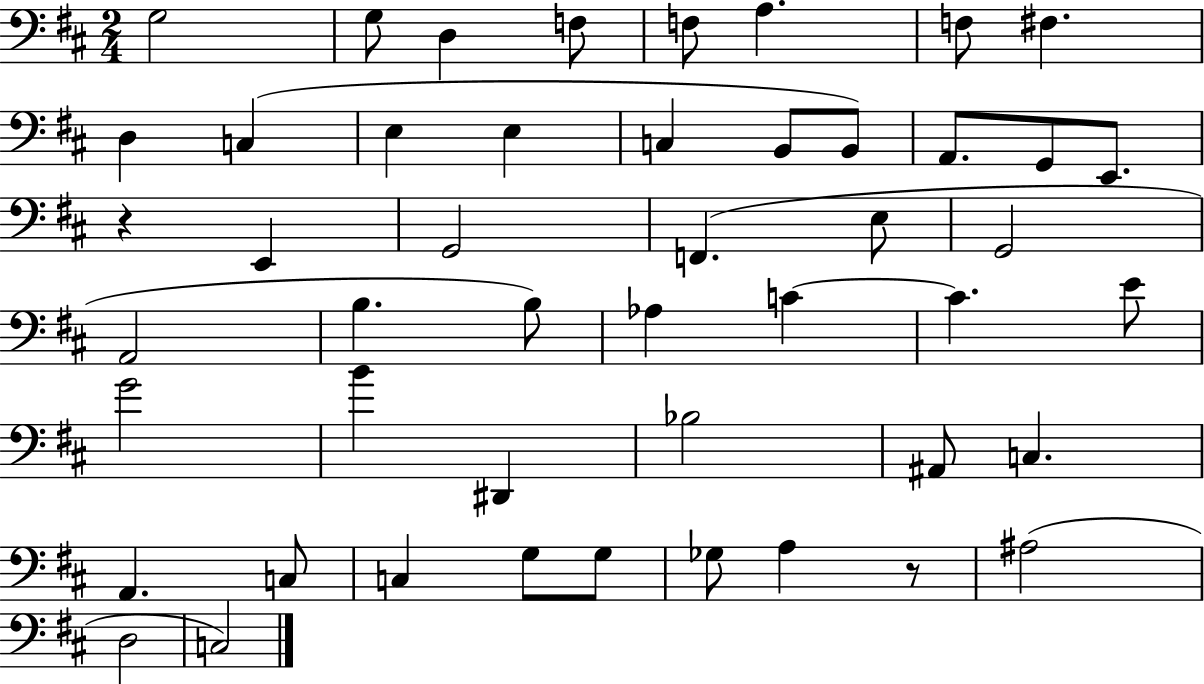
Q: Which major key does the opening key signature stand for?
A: D major